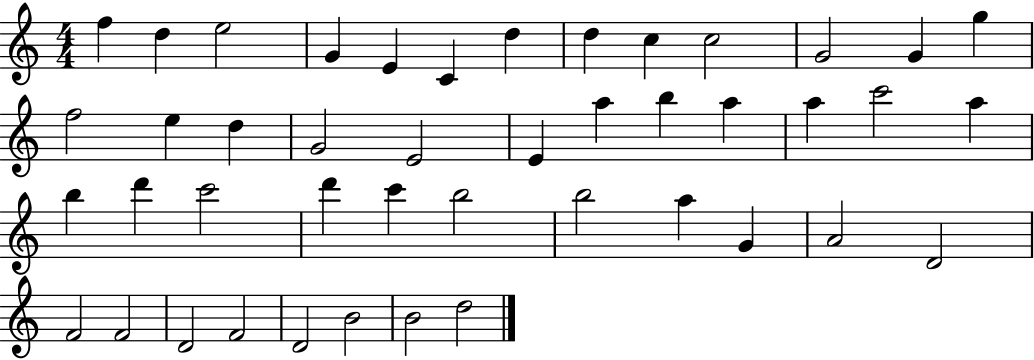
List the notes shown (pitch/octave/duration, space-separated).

F5/q D5/q E5/h G4/q E4/q C4/q D5/q D5/q C5/q C5/h G4/h G4/q G5/q F5/h E5/q D5/q G4/h E4/h E4/q A5/q B5/q A5/q A5/q C6/h A5/q B5/q D6/q C6/h D6/q C6/q B5/h B5/h A5/q G4/q A4/h D4/h F4/h F4/h D4/h F4/h D4/h B4/h B4/h D5/h